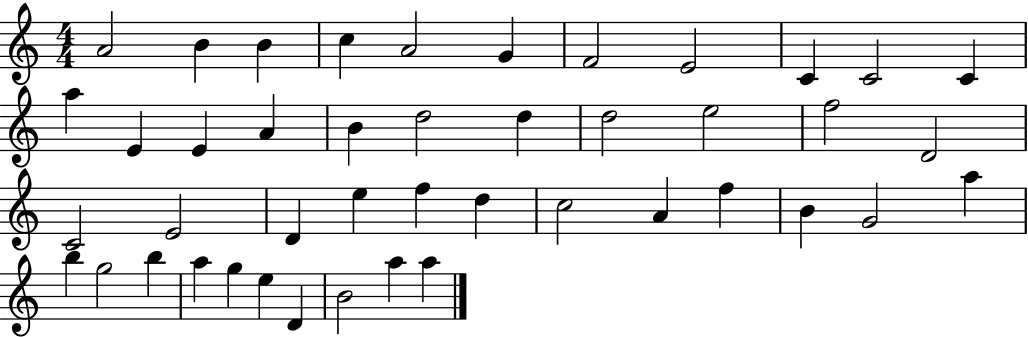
{
  \clef treble
  \numericTimeSignature
  \time 4/4
  \key c \major
  a'2 b'4 b'4 | c''4 a'2 g'4 | f'2 e'2 | c'4 c'2 c'4 | \break a''4 e'4 e'4 a'4 | b'4 d''2 d''4 | d''2 e''2 | f''2 d'2 | \break c'2 e'2 | d'4 e''4 f''4 d''4 | c''2 a'4 f''4 | b'4 g'2 a''4 | \break b''4 g''2 b''4 | a''4 g''4 e''4 d'4 | b'2 a''4 a''4 | \bar "|."
}